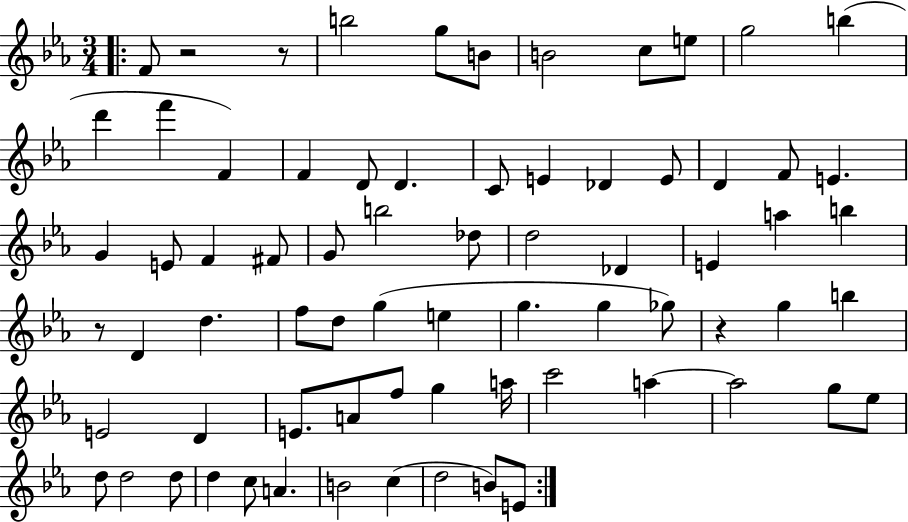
X:1
T:
M:3/4
L:1/8
K:Eb
|: F z4 z | =b4 g =B | =B4 c =e | g4 (=b2 |
d'2 f'2 F2) | F2 D D3 | C =E2 _D2 =E | D2 F =E3 |
G2 =E F2 ^F | G =b4 _d | d4 _D2 | =E2 =a2 =b2 |
z D2 d3 | f d (g2 =e2 | g3 g2 _g) | z2 g2 =b2 |
=E4 D2 | =E3/2 =A f g2 =a/2 | c'4 =a2- | =a4 g e |
d d4 d | d2 c =A3 | =B4 (c2 | d4 =B) =E :|